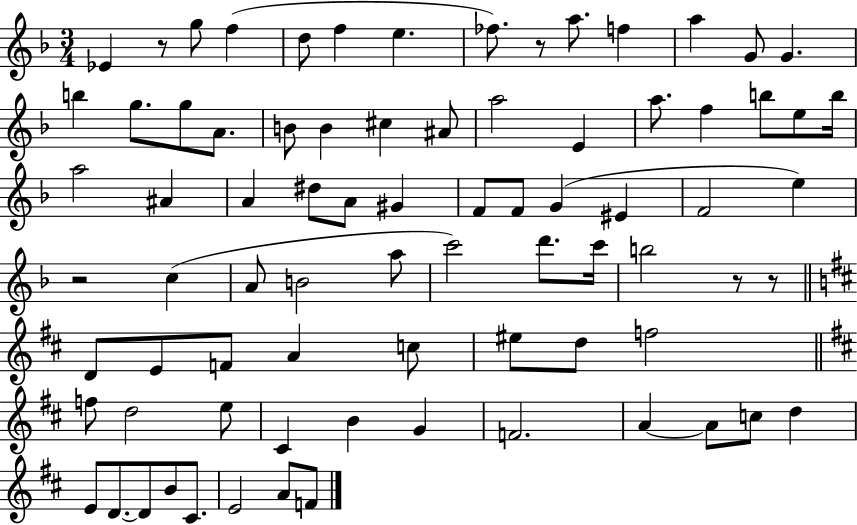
{
  \clef treble
  \numericTimeSignature
  \time 3/4
  \key f \major
  ees'4 r8 g''8 f''4( | d''8 f''4 e''4. | fes''8.) r8 a''8. f''4 | a''4 g'8 g'4. | \break b''4 g''8. g''8 a'8. | b'8 b'4 cis''4 ais'8 | a''2 e'4 | a''8. f''4 b''8 e''8 b''16 | \break a''2 ais'4 | a'4 dis''8 a'8 gis'4 | f'8 f'8 g'4( eis'4 | f'2 e''4) | \break r2 c''4( | a'8 b'2 a''8 | c'''2) d'''8. c'''16 | b''2 r8 r8 | \break \bar "||" \break \key d \major d'8 e'8 f'8 a'4 c''8 | eis''8 d''8 f''2 | \bar "||" \break \key d \major f''8 d''2 e''8 | cis'4 b'4 g'4 | f'2. | a'4~ a'8 c''8 d''4 | \break e'8 d'8.~ d'8 b'8 cis'8. | e'2 a'8 f'8 | \bar "|."
}